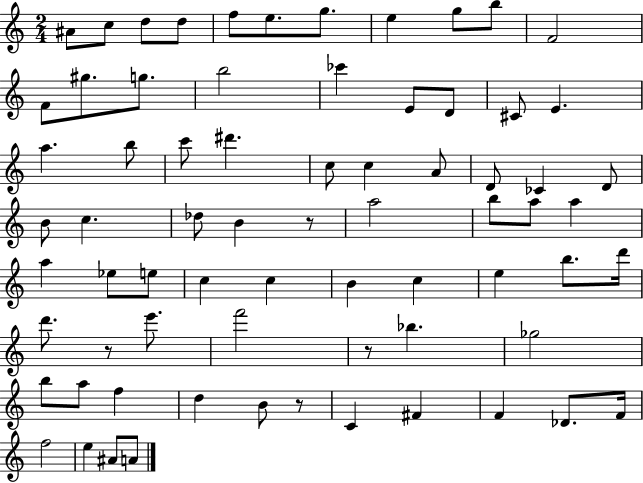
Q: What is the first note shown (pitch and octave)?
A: A#4